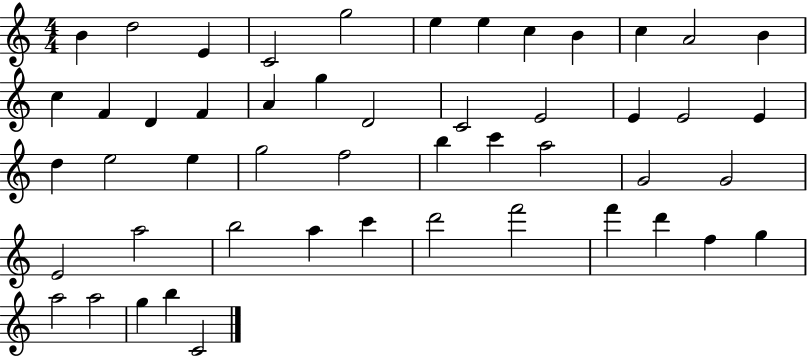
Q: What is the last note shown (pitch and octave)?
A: C4